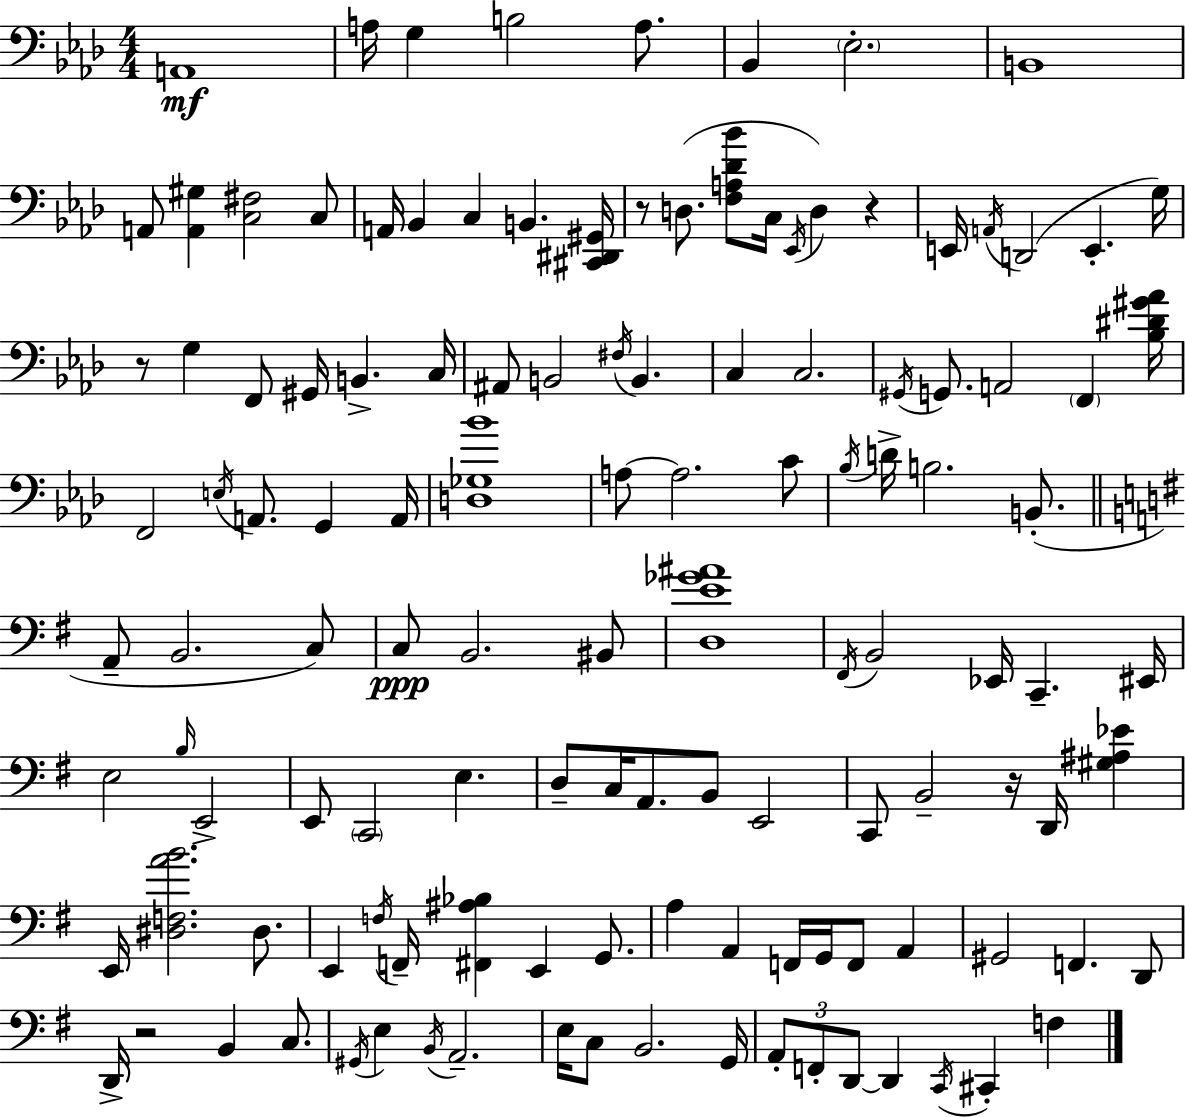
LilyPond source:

{
  \clef bass
  \numericTimeSignature
  \time 4/4
  \key f \minor
  a,1\mf | a16 g4 b2 a8. | bes,4 \parenthesize ees2.-. | b,1 | \break a,8 <a, gis>4 <c fis>2 c8 | a,16 bes,4 c4 b,4. <cis, dis, gis,>16 | r8 d8.( <f a des' bes'>8 c16 \acciaccatura { ees,16 } d4) r4 | e,16 \acciaccatura { a,16 }( d,2 e,4.-. g16) | \break r8 g4 f,8 gis,16 b,4.-> c16 | ais,8 b,2 \acciaccatura { fis16 } b,4. | c4 c2. | \acciaccatura { gis,16 } g,8. a,2 \parenthesize f,4 <bes dis' gis' aes'>16 | \break f,2 \acciaccatura { e16 } a,8. g,4 a,16 | <d ges bes'>1 | a8~ a2. c'8 | \acciaccatura { bes16 } d'16-> b2. b,8.-.( | \break \bar "||" \break \key g \major a,8-- b,2. c8) | c8\ppp b,2. bis,8 | <d e' ges' ais'>1 | \acciaccatura { fis,16 } b,2 ees,16 c,4.-- eis,16 | \break e2 \grace { b16 } e,2-> | e,8 \parenthesize c,2 e4. | d8-- c16 a,8. b,8 e,2 | c,8 b,2-- r16 d,16 <gis ais ees'>4 | \break e,16 <dis f a' b'>2. dis8. | e,4 \acciaccatura { f16 } f,16-- <fis, ais bes>4 e,4 g,8. | a4 a,4 f,16 g,16 f,8 a,4 | gis,2 f,4. d,8 | \break d,16-> r2 b,4 c8. | \acciaccatura { gis,16 } e4 \acciaccatura { b,16 } a,2.-- | e16 c8 b,2. g,16 | \tuplet 3/2 { a,8-. f,8-. d,8~ } d,4 \acciaccatura { c,16 } cis,4-. f4 | \break \bar "|."
}